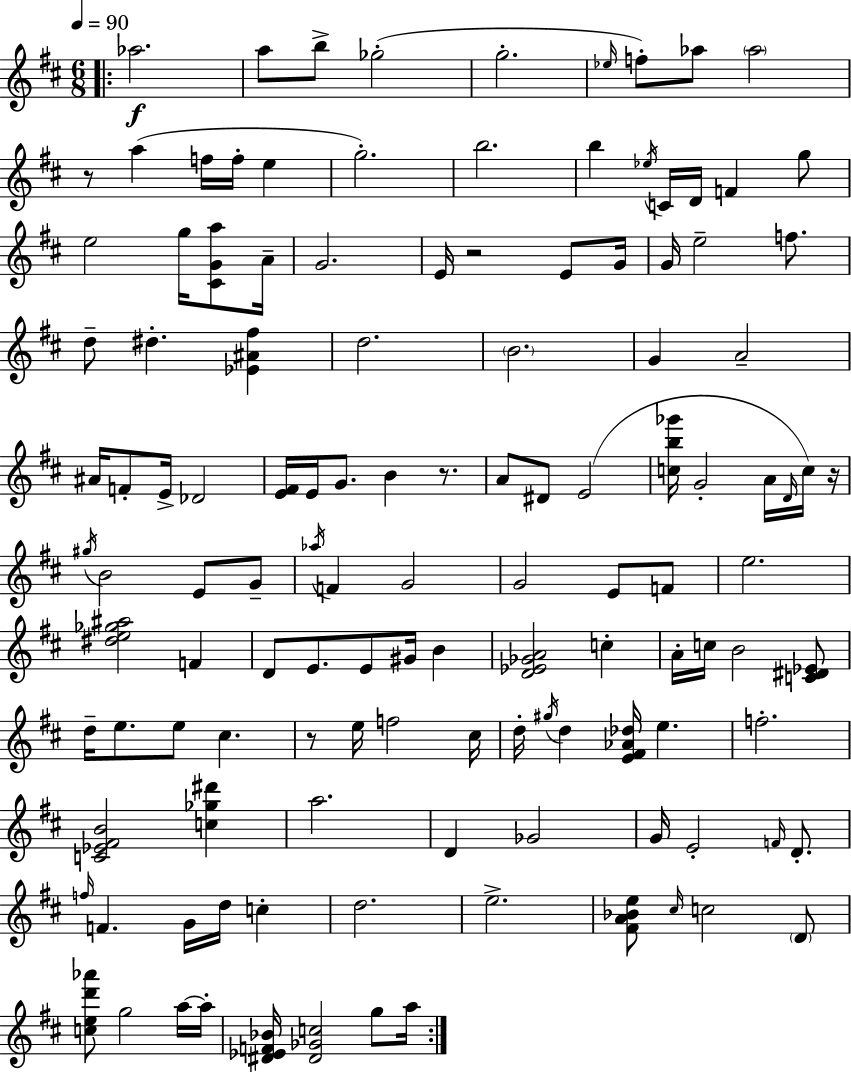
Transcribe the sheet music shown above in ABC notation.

X:1
T:
M:6/8
L:1/8
Q:1/4=90
K:D
|: !f!_a6 | a !accent!b (._g4 | .g6 | {_e/2} .=f) _a _a4 |
z (a2 =f/2 .=f/2 e2 | .g6) | b6 | b2 {/_e/2} =C/2 D/2 =F2 g |
e4 g/2 [CGa] !tenuto!A/2 | G6 | E/2 z4 E G/2 | G/2 !tenuto!e4 =f3/2 |
!tenuto!d .^d3 [_E^Af]2 | d6 | B6 | G2 !tenuto!A4 |
^A/2 .=F !accent!E/2 _D4 | [EF]/2 E/2 G3/2 B2 z3/2 | A ^D (E4 | [=cb_g']/2 .=G4 A/2 {D/2} =c/2) z/2 |
{/^g/2} B4 E !tenuto!=G | {/_a/2} =F2 G4 | G4 E =F | e6 |
[^de_g^a]4 =F2 | D E3/2 E ^G/2 B2 | [D_E_GA]4 .=c2 | .A/2 =c/2 B4 [=C^D_E] |
!tenuto!d/2 e3/2 e c3 | z e/2 =f4 c/2 | .d/2 {/^g/2} d2 [EF_A_d]/2 e3 | .=f6 |
[=C_EFB]4 [=c_g^d']2 | a6 | D2 _G4 | G/2 .E4 {=F/2} .D3/2 |
{=f/2} =F3 G/2 d/2 .=c2 | d6 | !accent!e6 | [FA_Be] {c/2} =c4 D |
[=ced'_a'] g4 =a/2- .=a/2 | [^D_E=F_B]/2 [^D_G=c]4 =g a/2 :|